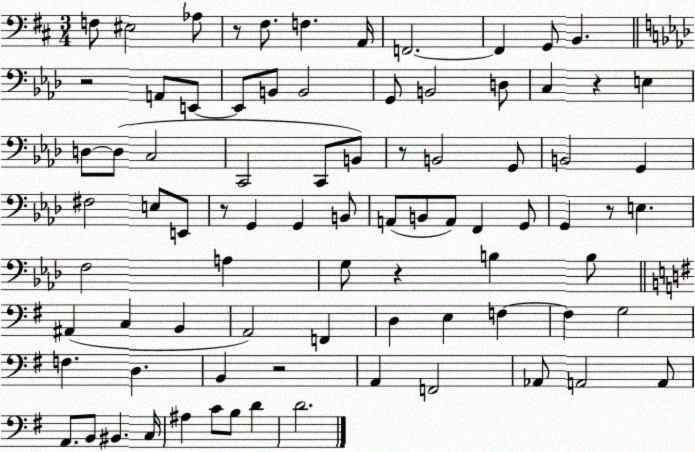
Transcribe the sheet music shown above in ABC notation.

X:1
T:
M:3/4
L:1/8
K:D clef=bass
=F, ^E,4 _A, | z F,3/2 =F,3 A,,/2 | =F,,6- | =F,,2 G,, B,,3 ||
K:Fm clef=bass
z4 =A,, =E,,- | =E,, =B,, =B,,4 | G,, =B,,4 =D, | C,2 z2 =E,2 |
=D,- (=D, C,4 | C,,4 C,, =B,,) | z =B,,4 G,, | =B,,4 G,,2 |
^F,4 =E, =E,, | z G,,2 G,,2 =B,, | (=A,, =B,, =A,,) F,,2 G,, | G,,2 z =E,3 |
F,4 =A,2 | G, z2 =B,2 =B, ||
K:Em clef=bass
(^A,,2 C,2 B,,2 | A,,4) =F,,2 | D,2 E,2 =F,2- | =F,2 G,4 |
=F,3 D,3 | B,,2 z4 | A,,2 =F,,4 | _A,, =A,,4 =A,, |
A,,3/2 B,, ^B,,3 C,/2 | ^A,2 C B, D2 | D6 |]